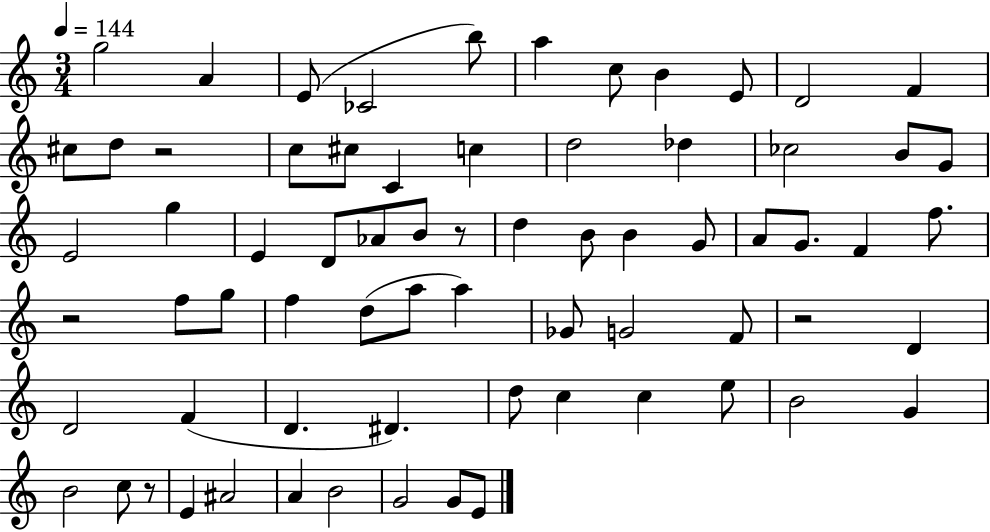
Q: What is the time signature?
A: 3/4